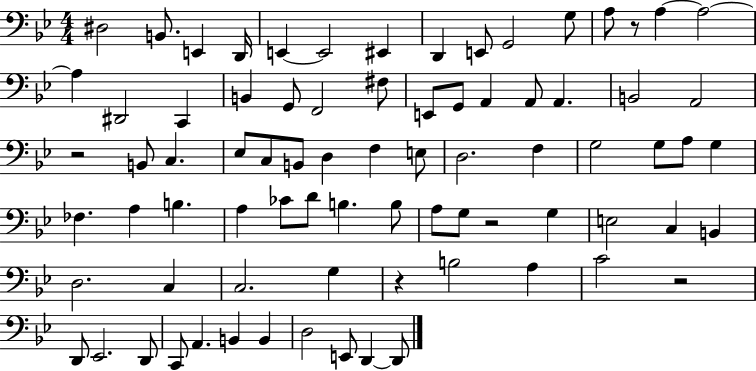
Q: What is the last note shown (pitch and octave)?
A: D2